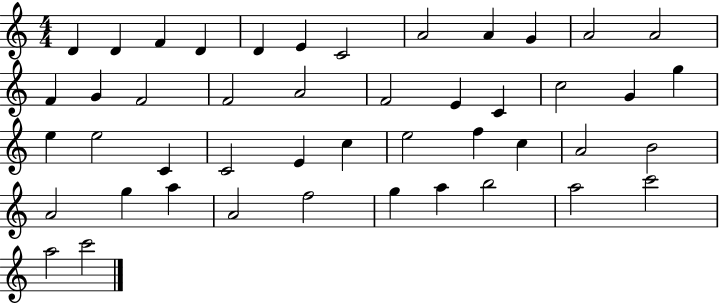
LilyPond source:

{
  \clef treble
  \numericTimeSignature
  \time 4/4
  \key c \major
  d'4 d'4 f'4 d'4 | d'4 e'4 c'2 | a'2 a'4 g'4 | a'2 a'2 | \break f'4 g'4 f'2 | f'2 a'2 | f'2 e'4 c'4 | c''2 g'4 g''4 | \break e''4 e''2 c'4 | c'2 e'4 c''4 | e''2 f''4 c''4 | a'2 b'2 | \break a'2 g''4 a''4 | a'2 f''2 | g''4 a''4 b''2 | a''2 c'''2 | \break a''2 c'''2 | \bar "|."
}